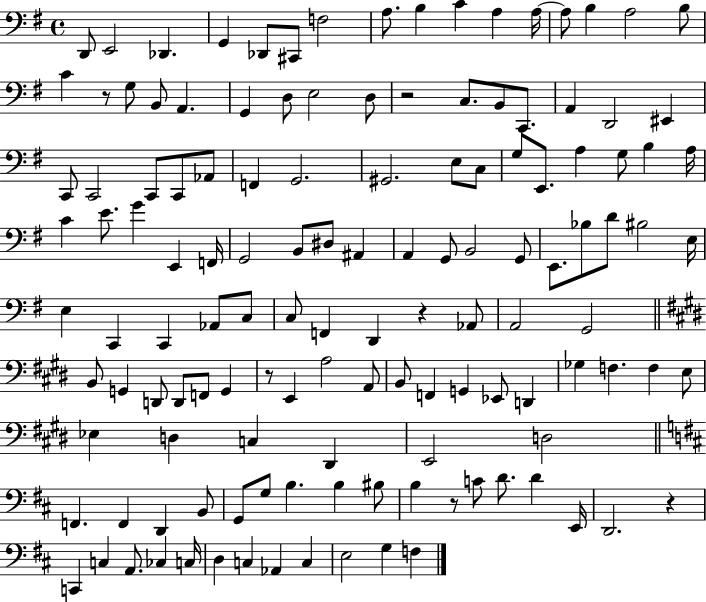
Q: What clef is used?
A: bass